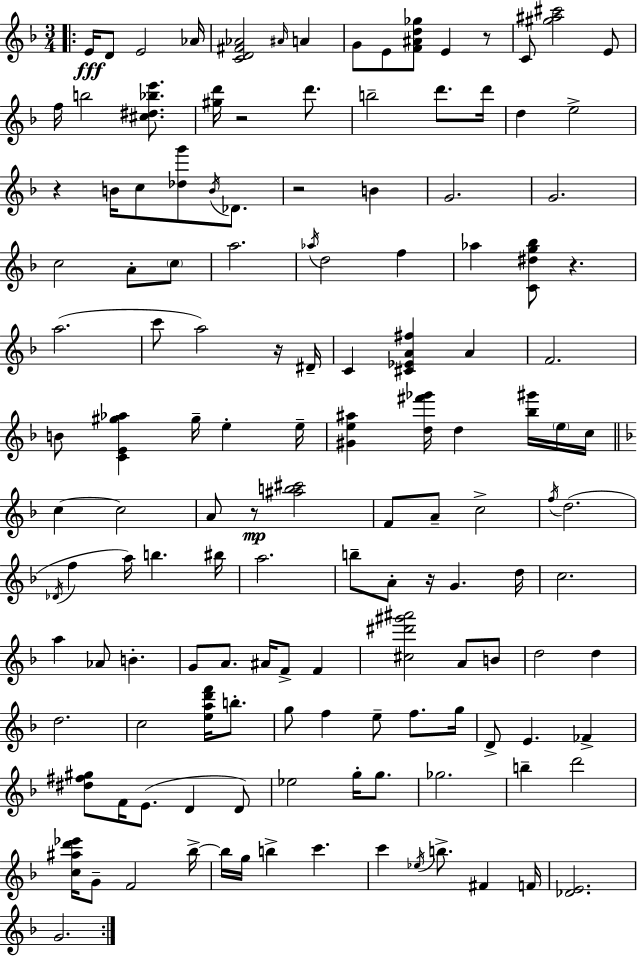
E4/s D4/e E4/h Ab4/s [C4,D4,F#4,Ab4]/h {A#4/s} A4/q G4/e E4/e [F4,A#4,D5,Gb5]/e E4/q R/e C4/e [G#5,A#5,C#6]/h E4/e F5/s B5/h [C#5,D#5,Bb5,E6]/e. [G#5,D6]/s R/h D6/e. B5/h D6/e. D6/s D5/q E5/h R/q B4/s C5/e [Db5,G6]/e {B4/s} Db4/e. R/h B4/q G4/h. G4/h. C5/h A4/e C5/e A5/h. {Ab5/s} D5/h F5/q Ab5/q [C4,D#5,G5,Bb5]/e R/q. A5/h. C6/e A5/h R/s D#4/s C4/q [C#4,Eb4,A4,F#5]/q A4/q F4/h. B4/e [C4,E4,G#5,Ab5]/q G#5/s E5/q E5/s [G#4,E5,A#5]/q [D5,F#6,Gb6]/s D5/q [Bb5,G#6]/s E5/s C5/s C5/q C5/h A4/e R/e [A#5,B5,C#6]/h F4/e A4/e C5/h {F5/s} D5/h. {Db4/s} F5/q A5/s B5/q. B#5/s A5/h. B5/e A4/e R/s G4/q. D5/s C5/h. A5/q Ab4/e B4/q. G4/e A4/e. A#4/s F4/e F4/q [C#5,D#6,G#6,A#6]/h A4/e B4/e D5/h D5/q D5/h. C5/h [E5,A5,D6,F6]/s B5/e. G5/e F5/q E5/e F5/e. G5/s D4/e E4/q. Fb4/q [D#5,F#5,G#5]/e F4/s E4/e. D4/q D4/e Eb5/h G5/s G5/e. Gb5/h. B5/q D6/h [C5,A#5,D6,Eb6]/s G4/e F4/h Bb5/s Bb5/s G5/s B5/q C6/q. C6/q {Eb5/s} B5/e. F#4/q F4/s [Db4,E4]/h. G4/h.